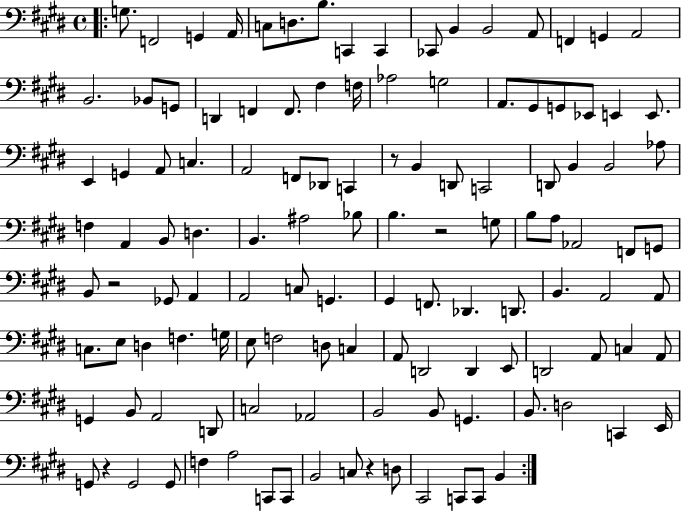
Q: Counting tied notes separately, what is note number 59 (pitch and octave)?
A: Ab2